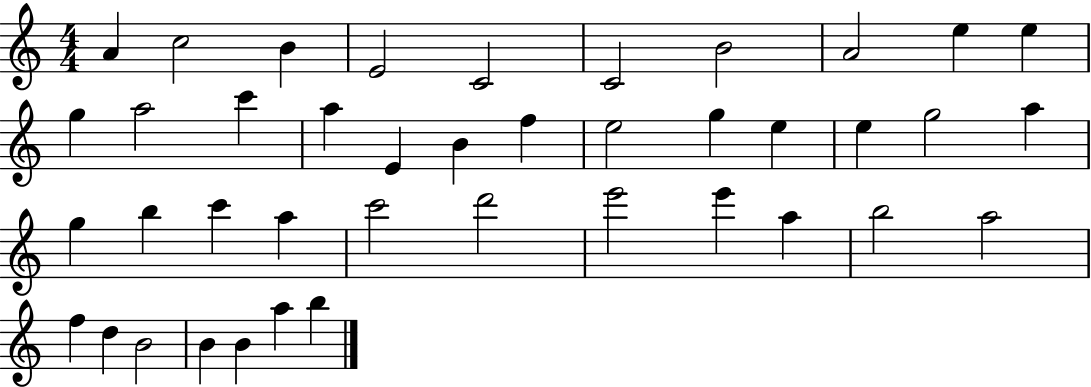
X:1
T:
M:4/4
L:1/8
K:C
A2 c4 B2 | E4 C4 | C4 B4 | A4 e2 e2 |
g2 a4 c'2 | a2 E2 B2 f2 | e4 g2 e2 | e2 g4 a2 |
g2 b2 c'2 a2 | c'4 d'4 | e'4 e'2 a2 | b4 a4 |
f2 d2 B4 | B2 B2 a2 b2 |]